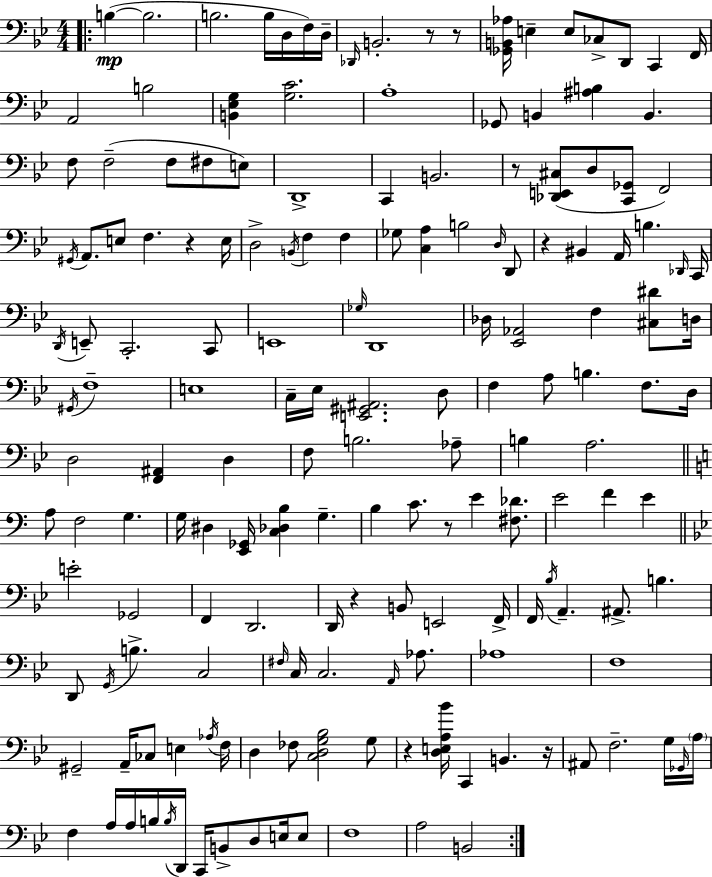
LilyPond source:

{
  \clef bass
  \numericTimeSignature
  \time 4/4
  \key g \minor
  \repeat volta 2 { \bar ".|:" b4~(\mp b2. | b2. b16 d16 f16) d16-- | \grace { des,16 } b,2.-. r8 r8 | <ges, b, aes>16 e4-- e8 ces8-> d,8 c,4 f,16 | \break a,2 b2 | <b, ees g>4 <g c'>2. | a1-. | ges,8 b,4 <ais b>4 b,4. | \break f8 f2--( f8 fis8 e8) | d,1-> | c,4 b,2. | r8 <des, e, cis>8( d8 <c, ges,>8 f,2) | \break \acciaccatura { gis,16 } a,8. e8 f4. r4 e16 | d2-> \acciaccatura { b,16 } f4 f4 | ges8 <c a>4 b2 \grace { d16 } d,8 | r4 bis,4 a,16 b4. \grace { des,16 } c,16 | \break \acciaccatura { d,16 } e,8-- c,2.-. c,8 | e,1 | \grace { ges16 } d,1 | des16 <ees, aes,>2 f4 <cis dis'>8 d16 | \break \acciaccatura { gis,16 } f1-- | e1 | c16-- ees16 <e, gis, ais,>2. d8 | f4 a8 b4. f8. d16 | \break d2 <f, ais,>4 d4 | f8 b2. aes8-- | b4 a2. | \bar "||" \break \key a \minor a8 f2 g4. | g16 dis4 <e, ges,>16 <c des b>4 g4.-- | b4 c'8. r8 e'4 <fis des'>8. | e'2 f'4 e'4 | \break \bar "||" \break \key bes \major e'2-. ges,2 | f,4 d,2. | d,16 r4 b,8 e,2 f,16-> | f,16 \acciaccatura { bes16 } a,4.-- ais,8.-> b4. | \break d,8 \acciaccatura { g,16 } b4.-> c2 | \grace { fis16 } c16 c2. \grace { a,16 } aes8. | aes1 | f1 | \break gis,2-- a,16-- ces8 e4 \acciaccatura { aes16 } f16 | d4 fes8 <c d g bes>2 g8 | r4 <d e a bes'>16 c,4 b,4. r16 | ais,8 f2.-- g16 \grace { ges,16 } \parenthesize a16 | \break f4 a16 a16 b16 \acciaccatura { b16 } d,16 c,16 b,8-> d8 e16 e8 | f1 | a2 b,2 | }
}